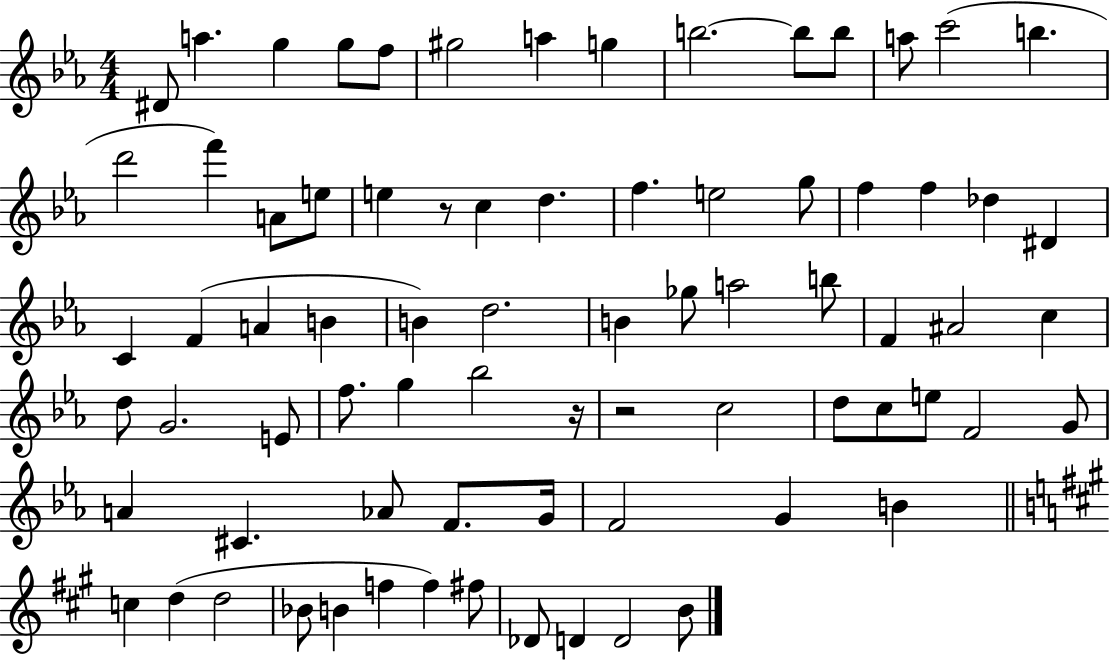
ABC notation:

X:1
T:
M:4/4
L:1/8
K:Eb
^D =a3 g2 g f | ^g4 =a2 =g2 | =b6- =b =b | =a (c'4 =b3 |
d'4 f'2) =A =e | =e2 z c2 d3 | f3 =e4 g | f2 f2 _d2 ^D2 |
C2 (F2 =A2 =B2 | =B2) d6 | =B2 _g =a4 =b | F2 ^A4 c2 |
d G6 =E | f3/2 g2 b4 z/2 | z4 c4 | d c =e F4 G |
=A2 ^C3 _A F3/2 G/2 | F4 G2 =B2 ||
K:A
=c2 (d2 d4 | _B =B2 =f2 =f2) ^f | _D =D2 =D4 B |]